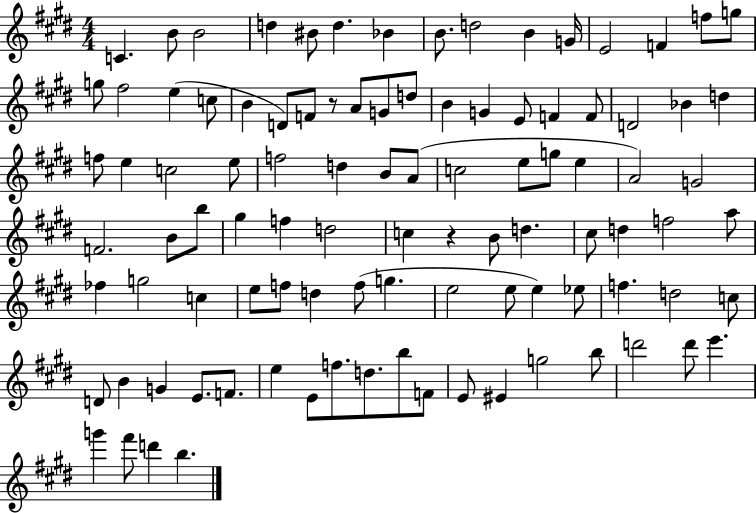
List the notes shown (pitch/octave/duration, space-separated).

C4/q. B4/e B4/h D5/q B#4/e D5/q. Bb4/q B4/e. D5/h B4/q G4/s E4/h F4/q F5/e G5/e G5/e F#5/h E5/q C5/e B4/q D4/e F4/e R/e A4/e G4/e D5/e B4/q G4/q E4/e F4/q F4/e D4/h Bb4/q D5/q F5/e E5/q C5/h E5/e F5/h D5/q B4/e A4/e C5/h E5/e G5/e E5/q A4/h G4/h F4/h. B4/e B5/e G#5/q F5/q D5/h C5/q R/q B4/e D5/q. C#5/e D5/q F5/h A5/e Fb5/q G5/h C5/q E5/e F5/e D5/q F5/e G5/q. E5/h E5/e E5/q Eb5/e F5/q. D5/h C5/e D4/e B4/q G4/q E4/e. F4/e. E5/q E4/e F5/e. D5/e. B5/e F4/e E4/e E#4/q G5/h B5/e D6/h D6/e E6/q. G6/q F#6/e D6/q B5/q.